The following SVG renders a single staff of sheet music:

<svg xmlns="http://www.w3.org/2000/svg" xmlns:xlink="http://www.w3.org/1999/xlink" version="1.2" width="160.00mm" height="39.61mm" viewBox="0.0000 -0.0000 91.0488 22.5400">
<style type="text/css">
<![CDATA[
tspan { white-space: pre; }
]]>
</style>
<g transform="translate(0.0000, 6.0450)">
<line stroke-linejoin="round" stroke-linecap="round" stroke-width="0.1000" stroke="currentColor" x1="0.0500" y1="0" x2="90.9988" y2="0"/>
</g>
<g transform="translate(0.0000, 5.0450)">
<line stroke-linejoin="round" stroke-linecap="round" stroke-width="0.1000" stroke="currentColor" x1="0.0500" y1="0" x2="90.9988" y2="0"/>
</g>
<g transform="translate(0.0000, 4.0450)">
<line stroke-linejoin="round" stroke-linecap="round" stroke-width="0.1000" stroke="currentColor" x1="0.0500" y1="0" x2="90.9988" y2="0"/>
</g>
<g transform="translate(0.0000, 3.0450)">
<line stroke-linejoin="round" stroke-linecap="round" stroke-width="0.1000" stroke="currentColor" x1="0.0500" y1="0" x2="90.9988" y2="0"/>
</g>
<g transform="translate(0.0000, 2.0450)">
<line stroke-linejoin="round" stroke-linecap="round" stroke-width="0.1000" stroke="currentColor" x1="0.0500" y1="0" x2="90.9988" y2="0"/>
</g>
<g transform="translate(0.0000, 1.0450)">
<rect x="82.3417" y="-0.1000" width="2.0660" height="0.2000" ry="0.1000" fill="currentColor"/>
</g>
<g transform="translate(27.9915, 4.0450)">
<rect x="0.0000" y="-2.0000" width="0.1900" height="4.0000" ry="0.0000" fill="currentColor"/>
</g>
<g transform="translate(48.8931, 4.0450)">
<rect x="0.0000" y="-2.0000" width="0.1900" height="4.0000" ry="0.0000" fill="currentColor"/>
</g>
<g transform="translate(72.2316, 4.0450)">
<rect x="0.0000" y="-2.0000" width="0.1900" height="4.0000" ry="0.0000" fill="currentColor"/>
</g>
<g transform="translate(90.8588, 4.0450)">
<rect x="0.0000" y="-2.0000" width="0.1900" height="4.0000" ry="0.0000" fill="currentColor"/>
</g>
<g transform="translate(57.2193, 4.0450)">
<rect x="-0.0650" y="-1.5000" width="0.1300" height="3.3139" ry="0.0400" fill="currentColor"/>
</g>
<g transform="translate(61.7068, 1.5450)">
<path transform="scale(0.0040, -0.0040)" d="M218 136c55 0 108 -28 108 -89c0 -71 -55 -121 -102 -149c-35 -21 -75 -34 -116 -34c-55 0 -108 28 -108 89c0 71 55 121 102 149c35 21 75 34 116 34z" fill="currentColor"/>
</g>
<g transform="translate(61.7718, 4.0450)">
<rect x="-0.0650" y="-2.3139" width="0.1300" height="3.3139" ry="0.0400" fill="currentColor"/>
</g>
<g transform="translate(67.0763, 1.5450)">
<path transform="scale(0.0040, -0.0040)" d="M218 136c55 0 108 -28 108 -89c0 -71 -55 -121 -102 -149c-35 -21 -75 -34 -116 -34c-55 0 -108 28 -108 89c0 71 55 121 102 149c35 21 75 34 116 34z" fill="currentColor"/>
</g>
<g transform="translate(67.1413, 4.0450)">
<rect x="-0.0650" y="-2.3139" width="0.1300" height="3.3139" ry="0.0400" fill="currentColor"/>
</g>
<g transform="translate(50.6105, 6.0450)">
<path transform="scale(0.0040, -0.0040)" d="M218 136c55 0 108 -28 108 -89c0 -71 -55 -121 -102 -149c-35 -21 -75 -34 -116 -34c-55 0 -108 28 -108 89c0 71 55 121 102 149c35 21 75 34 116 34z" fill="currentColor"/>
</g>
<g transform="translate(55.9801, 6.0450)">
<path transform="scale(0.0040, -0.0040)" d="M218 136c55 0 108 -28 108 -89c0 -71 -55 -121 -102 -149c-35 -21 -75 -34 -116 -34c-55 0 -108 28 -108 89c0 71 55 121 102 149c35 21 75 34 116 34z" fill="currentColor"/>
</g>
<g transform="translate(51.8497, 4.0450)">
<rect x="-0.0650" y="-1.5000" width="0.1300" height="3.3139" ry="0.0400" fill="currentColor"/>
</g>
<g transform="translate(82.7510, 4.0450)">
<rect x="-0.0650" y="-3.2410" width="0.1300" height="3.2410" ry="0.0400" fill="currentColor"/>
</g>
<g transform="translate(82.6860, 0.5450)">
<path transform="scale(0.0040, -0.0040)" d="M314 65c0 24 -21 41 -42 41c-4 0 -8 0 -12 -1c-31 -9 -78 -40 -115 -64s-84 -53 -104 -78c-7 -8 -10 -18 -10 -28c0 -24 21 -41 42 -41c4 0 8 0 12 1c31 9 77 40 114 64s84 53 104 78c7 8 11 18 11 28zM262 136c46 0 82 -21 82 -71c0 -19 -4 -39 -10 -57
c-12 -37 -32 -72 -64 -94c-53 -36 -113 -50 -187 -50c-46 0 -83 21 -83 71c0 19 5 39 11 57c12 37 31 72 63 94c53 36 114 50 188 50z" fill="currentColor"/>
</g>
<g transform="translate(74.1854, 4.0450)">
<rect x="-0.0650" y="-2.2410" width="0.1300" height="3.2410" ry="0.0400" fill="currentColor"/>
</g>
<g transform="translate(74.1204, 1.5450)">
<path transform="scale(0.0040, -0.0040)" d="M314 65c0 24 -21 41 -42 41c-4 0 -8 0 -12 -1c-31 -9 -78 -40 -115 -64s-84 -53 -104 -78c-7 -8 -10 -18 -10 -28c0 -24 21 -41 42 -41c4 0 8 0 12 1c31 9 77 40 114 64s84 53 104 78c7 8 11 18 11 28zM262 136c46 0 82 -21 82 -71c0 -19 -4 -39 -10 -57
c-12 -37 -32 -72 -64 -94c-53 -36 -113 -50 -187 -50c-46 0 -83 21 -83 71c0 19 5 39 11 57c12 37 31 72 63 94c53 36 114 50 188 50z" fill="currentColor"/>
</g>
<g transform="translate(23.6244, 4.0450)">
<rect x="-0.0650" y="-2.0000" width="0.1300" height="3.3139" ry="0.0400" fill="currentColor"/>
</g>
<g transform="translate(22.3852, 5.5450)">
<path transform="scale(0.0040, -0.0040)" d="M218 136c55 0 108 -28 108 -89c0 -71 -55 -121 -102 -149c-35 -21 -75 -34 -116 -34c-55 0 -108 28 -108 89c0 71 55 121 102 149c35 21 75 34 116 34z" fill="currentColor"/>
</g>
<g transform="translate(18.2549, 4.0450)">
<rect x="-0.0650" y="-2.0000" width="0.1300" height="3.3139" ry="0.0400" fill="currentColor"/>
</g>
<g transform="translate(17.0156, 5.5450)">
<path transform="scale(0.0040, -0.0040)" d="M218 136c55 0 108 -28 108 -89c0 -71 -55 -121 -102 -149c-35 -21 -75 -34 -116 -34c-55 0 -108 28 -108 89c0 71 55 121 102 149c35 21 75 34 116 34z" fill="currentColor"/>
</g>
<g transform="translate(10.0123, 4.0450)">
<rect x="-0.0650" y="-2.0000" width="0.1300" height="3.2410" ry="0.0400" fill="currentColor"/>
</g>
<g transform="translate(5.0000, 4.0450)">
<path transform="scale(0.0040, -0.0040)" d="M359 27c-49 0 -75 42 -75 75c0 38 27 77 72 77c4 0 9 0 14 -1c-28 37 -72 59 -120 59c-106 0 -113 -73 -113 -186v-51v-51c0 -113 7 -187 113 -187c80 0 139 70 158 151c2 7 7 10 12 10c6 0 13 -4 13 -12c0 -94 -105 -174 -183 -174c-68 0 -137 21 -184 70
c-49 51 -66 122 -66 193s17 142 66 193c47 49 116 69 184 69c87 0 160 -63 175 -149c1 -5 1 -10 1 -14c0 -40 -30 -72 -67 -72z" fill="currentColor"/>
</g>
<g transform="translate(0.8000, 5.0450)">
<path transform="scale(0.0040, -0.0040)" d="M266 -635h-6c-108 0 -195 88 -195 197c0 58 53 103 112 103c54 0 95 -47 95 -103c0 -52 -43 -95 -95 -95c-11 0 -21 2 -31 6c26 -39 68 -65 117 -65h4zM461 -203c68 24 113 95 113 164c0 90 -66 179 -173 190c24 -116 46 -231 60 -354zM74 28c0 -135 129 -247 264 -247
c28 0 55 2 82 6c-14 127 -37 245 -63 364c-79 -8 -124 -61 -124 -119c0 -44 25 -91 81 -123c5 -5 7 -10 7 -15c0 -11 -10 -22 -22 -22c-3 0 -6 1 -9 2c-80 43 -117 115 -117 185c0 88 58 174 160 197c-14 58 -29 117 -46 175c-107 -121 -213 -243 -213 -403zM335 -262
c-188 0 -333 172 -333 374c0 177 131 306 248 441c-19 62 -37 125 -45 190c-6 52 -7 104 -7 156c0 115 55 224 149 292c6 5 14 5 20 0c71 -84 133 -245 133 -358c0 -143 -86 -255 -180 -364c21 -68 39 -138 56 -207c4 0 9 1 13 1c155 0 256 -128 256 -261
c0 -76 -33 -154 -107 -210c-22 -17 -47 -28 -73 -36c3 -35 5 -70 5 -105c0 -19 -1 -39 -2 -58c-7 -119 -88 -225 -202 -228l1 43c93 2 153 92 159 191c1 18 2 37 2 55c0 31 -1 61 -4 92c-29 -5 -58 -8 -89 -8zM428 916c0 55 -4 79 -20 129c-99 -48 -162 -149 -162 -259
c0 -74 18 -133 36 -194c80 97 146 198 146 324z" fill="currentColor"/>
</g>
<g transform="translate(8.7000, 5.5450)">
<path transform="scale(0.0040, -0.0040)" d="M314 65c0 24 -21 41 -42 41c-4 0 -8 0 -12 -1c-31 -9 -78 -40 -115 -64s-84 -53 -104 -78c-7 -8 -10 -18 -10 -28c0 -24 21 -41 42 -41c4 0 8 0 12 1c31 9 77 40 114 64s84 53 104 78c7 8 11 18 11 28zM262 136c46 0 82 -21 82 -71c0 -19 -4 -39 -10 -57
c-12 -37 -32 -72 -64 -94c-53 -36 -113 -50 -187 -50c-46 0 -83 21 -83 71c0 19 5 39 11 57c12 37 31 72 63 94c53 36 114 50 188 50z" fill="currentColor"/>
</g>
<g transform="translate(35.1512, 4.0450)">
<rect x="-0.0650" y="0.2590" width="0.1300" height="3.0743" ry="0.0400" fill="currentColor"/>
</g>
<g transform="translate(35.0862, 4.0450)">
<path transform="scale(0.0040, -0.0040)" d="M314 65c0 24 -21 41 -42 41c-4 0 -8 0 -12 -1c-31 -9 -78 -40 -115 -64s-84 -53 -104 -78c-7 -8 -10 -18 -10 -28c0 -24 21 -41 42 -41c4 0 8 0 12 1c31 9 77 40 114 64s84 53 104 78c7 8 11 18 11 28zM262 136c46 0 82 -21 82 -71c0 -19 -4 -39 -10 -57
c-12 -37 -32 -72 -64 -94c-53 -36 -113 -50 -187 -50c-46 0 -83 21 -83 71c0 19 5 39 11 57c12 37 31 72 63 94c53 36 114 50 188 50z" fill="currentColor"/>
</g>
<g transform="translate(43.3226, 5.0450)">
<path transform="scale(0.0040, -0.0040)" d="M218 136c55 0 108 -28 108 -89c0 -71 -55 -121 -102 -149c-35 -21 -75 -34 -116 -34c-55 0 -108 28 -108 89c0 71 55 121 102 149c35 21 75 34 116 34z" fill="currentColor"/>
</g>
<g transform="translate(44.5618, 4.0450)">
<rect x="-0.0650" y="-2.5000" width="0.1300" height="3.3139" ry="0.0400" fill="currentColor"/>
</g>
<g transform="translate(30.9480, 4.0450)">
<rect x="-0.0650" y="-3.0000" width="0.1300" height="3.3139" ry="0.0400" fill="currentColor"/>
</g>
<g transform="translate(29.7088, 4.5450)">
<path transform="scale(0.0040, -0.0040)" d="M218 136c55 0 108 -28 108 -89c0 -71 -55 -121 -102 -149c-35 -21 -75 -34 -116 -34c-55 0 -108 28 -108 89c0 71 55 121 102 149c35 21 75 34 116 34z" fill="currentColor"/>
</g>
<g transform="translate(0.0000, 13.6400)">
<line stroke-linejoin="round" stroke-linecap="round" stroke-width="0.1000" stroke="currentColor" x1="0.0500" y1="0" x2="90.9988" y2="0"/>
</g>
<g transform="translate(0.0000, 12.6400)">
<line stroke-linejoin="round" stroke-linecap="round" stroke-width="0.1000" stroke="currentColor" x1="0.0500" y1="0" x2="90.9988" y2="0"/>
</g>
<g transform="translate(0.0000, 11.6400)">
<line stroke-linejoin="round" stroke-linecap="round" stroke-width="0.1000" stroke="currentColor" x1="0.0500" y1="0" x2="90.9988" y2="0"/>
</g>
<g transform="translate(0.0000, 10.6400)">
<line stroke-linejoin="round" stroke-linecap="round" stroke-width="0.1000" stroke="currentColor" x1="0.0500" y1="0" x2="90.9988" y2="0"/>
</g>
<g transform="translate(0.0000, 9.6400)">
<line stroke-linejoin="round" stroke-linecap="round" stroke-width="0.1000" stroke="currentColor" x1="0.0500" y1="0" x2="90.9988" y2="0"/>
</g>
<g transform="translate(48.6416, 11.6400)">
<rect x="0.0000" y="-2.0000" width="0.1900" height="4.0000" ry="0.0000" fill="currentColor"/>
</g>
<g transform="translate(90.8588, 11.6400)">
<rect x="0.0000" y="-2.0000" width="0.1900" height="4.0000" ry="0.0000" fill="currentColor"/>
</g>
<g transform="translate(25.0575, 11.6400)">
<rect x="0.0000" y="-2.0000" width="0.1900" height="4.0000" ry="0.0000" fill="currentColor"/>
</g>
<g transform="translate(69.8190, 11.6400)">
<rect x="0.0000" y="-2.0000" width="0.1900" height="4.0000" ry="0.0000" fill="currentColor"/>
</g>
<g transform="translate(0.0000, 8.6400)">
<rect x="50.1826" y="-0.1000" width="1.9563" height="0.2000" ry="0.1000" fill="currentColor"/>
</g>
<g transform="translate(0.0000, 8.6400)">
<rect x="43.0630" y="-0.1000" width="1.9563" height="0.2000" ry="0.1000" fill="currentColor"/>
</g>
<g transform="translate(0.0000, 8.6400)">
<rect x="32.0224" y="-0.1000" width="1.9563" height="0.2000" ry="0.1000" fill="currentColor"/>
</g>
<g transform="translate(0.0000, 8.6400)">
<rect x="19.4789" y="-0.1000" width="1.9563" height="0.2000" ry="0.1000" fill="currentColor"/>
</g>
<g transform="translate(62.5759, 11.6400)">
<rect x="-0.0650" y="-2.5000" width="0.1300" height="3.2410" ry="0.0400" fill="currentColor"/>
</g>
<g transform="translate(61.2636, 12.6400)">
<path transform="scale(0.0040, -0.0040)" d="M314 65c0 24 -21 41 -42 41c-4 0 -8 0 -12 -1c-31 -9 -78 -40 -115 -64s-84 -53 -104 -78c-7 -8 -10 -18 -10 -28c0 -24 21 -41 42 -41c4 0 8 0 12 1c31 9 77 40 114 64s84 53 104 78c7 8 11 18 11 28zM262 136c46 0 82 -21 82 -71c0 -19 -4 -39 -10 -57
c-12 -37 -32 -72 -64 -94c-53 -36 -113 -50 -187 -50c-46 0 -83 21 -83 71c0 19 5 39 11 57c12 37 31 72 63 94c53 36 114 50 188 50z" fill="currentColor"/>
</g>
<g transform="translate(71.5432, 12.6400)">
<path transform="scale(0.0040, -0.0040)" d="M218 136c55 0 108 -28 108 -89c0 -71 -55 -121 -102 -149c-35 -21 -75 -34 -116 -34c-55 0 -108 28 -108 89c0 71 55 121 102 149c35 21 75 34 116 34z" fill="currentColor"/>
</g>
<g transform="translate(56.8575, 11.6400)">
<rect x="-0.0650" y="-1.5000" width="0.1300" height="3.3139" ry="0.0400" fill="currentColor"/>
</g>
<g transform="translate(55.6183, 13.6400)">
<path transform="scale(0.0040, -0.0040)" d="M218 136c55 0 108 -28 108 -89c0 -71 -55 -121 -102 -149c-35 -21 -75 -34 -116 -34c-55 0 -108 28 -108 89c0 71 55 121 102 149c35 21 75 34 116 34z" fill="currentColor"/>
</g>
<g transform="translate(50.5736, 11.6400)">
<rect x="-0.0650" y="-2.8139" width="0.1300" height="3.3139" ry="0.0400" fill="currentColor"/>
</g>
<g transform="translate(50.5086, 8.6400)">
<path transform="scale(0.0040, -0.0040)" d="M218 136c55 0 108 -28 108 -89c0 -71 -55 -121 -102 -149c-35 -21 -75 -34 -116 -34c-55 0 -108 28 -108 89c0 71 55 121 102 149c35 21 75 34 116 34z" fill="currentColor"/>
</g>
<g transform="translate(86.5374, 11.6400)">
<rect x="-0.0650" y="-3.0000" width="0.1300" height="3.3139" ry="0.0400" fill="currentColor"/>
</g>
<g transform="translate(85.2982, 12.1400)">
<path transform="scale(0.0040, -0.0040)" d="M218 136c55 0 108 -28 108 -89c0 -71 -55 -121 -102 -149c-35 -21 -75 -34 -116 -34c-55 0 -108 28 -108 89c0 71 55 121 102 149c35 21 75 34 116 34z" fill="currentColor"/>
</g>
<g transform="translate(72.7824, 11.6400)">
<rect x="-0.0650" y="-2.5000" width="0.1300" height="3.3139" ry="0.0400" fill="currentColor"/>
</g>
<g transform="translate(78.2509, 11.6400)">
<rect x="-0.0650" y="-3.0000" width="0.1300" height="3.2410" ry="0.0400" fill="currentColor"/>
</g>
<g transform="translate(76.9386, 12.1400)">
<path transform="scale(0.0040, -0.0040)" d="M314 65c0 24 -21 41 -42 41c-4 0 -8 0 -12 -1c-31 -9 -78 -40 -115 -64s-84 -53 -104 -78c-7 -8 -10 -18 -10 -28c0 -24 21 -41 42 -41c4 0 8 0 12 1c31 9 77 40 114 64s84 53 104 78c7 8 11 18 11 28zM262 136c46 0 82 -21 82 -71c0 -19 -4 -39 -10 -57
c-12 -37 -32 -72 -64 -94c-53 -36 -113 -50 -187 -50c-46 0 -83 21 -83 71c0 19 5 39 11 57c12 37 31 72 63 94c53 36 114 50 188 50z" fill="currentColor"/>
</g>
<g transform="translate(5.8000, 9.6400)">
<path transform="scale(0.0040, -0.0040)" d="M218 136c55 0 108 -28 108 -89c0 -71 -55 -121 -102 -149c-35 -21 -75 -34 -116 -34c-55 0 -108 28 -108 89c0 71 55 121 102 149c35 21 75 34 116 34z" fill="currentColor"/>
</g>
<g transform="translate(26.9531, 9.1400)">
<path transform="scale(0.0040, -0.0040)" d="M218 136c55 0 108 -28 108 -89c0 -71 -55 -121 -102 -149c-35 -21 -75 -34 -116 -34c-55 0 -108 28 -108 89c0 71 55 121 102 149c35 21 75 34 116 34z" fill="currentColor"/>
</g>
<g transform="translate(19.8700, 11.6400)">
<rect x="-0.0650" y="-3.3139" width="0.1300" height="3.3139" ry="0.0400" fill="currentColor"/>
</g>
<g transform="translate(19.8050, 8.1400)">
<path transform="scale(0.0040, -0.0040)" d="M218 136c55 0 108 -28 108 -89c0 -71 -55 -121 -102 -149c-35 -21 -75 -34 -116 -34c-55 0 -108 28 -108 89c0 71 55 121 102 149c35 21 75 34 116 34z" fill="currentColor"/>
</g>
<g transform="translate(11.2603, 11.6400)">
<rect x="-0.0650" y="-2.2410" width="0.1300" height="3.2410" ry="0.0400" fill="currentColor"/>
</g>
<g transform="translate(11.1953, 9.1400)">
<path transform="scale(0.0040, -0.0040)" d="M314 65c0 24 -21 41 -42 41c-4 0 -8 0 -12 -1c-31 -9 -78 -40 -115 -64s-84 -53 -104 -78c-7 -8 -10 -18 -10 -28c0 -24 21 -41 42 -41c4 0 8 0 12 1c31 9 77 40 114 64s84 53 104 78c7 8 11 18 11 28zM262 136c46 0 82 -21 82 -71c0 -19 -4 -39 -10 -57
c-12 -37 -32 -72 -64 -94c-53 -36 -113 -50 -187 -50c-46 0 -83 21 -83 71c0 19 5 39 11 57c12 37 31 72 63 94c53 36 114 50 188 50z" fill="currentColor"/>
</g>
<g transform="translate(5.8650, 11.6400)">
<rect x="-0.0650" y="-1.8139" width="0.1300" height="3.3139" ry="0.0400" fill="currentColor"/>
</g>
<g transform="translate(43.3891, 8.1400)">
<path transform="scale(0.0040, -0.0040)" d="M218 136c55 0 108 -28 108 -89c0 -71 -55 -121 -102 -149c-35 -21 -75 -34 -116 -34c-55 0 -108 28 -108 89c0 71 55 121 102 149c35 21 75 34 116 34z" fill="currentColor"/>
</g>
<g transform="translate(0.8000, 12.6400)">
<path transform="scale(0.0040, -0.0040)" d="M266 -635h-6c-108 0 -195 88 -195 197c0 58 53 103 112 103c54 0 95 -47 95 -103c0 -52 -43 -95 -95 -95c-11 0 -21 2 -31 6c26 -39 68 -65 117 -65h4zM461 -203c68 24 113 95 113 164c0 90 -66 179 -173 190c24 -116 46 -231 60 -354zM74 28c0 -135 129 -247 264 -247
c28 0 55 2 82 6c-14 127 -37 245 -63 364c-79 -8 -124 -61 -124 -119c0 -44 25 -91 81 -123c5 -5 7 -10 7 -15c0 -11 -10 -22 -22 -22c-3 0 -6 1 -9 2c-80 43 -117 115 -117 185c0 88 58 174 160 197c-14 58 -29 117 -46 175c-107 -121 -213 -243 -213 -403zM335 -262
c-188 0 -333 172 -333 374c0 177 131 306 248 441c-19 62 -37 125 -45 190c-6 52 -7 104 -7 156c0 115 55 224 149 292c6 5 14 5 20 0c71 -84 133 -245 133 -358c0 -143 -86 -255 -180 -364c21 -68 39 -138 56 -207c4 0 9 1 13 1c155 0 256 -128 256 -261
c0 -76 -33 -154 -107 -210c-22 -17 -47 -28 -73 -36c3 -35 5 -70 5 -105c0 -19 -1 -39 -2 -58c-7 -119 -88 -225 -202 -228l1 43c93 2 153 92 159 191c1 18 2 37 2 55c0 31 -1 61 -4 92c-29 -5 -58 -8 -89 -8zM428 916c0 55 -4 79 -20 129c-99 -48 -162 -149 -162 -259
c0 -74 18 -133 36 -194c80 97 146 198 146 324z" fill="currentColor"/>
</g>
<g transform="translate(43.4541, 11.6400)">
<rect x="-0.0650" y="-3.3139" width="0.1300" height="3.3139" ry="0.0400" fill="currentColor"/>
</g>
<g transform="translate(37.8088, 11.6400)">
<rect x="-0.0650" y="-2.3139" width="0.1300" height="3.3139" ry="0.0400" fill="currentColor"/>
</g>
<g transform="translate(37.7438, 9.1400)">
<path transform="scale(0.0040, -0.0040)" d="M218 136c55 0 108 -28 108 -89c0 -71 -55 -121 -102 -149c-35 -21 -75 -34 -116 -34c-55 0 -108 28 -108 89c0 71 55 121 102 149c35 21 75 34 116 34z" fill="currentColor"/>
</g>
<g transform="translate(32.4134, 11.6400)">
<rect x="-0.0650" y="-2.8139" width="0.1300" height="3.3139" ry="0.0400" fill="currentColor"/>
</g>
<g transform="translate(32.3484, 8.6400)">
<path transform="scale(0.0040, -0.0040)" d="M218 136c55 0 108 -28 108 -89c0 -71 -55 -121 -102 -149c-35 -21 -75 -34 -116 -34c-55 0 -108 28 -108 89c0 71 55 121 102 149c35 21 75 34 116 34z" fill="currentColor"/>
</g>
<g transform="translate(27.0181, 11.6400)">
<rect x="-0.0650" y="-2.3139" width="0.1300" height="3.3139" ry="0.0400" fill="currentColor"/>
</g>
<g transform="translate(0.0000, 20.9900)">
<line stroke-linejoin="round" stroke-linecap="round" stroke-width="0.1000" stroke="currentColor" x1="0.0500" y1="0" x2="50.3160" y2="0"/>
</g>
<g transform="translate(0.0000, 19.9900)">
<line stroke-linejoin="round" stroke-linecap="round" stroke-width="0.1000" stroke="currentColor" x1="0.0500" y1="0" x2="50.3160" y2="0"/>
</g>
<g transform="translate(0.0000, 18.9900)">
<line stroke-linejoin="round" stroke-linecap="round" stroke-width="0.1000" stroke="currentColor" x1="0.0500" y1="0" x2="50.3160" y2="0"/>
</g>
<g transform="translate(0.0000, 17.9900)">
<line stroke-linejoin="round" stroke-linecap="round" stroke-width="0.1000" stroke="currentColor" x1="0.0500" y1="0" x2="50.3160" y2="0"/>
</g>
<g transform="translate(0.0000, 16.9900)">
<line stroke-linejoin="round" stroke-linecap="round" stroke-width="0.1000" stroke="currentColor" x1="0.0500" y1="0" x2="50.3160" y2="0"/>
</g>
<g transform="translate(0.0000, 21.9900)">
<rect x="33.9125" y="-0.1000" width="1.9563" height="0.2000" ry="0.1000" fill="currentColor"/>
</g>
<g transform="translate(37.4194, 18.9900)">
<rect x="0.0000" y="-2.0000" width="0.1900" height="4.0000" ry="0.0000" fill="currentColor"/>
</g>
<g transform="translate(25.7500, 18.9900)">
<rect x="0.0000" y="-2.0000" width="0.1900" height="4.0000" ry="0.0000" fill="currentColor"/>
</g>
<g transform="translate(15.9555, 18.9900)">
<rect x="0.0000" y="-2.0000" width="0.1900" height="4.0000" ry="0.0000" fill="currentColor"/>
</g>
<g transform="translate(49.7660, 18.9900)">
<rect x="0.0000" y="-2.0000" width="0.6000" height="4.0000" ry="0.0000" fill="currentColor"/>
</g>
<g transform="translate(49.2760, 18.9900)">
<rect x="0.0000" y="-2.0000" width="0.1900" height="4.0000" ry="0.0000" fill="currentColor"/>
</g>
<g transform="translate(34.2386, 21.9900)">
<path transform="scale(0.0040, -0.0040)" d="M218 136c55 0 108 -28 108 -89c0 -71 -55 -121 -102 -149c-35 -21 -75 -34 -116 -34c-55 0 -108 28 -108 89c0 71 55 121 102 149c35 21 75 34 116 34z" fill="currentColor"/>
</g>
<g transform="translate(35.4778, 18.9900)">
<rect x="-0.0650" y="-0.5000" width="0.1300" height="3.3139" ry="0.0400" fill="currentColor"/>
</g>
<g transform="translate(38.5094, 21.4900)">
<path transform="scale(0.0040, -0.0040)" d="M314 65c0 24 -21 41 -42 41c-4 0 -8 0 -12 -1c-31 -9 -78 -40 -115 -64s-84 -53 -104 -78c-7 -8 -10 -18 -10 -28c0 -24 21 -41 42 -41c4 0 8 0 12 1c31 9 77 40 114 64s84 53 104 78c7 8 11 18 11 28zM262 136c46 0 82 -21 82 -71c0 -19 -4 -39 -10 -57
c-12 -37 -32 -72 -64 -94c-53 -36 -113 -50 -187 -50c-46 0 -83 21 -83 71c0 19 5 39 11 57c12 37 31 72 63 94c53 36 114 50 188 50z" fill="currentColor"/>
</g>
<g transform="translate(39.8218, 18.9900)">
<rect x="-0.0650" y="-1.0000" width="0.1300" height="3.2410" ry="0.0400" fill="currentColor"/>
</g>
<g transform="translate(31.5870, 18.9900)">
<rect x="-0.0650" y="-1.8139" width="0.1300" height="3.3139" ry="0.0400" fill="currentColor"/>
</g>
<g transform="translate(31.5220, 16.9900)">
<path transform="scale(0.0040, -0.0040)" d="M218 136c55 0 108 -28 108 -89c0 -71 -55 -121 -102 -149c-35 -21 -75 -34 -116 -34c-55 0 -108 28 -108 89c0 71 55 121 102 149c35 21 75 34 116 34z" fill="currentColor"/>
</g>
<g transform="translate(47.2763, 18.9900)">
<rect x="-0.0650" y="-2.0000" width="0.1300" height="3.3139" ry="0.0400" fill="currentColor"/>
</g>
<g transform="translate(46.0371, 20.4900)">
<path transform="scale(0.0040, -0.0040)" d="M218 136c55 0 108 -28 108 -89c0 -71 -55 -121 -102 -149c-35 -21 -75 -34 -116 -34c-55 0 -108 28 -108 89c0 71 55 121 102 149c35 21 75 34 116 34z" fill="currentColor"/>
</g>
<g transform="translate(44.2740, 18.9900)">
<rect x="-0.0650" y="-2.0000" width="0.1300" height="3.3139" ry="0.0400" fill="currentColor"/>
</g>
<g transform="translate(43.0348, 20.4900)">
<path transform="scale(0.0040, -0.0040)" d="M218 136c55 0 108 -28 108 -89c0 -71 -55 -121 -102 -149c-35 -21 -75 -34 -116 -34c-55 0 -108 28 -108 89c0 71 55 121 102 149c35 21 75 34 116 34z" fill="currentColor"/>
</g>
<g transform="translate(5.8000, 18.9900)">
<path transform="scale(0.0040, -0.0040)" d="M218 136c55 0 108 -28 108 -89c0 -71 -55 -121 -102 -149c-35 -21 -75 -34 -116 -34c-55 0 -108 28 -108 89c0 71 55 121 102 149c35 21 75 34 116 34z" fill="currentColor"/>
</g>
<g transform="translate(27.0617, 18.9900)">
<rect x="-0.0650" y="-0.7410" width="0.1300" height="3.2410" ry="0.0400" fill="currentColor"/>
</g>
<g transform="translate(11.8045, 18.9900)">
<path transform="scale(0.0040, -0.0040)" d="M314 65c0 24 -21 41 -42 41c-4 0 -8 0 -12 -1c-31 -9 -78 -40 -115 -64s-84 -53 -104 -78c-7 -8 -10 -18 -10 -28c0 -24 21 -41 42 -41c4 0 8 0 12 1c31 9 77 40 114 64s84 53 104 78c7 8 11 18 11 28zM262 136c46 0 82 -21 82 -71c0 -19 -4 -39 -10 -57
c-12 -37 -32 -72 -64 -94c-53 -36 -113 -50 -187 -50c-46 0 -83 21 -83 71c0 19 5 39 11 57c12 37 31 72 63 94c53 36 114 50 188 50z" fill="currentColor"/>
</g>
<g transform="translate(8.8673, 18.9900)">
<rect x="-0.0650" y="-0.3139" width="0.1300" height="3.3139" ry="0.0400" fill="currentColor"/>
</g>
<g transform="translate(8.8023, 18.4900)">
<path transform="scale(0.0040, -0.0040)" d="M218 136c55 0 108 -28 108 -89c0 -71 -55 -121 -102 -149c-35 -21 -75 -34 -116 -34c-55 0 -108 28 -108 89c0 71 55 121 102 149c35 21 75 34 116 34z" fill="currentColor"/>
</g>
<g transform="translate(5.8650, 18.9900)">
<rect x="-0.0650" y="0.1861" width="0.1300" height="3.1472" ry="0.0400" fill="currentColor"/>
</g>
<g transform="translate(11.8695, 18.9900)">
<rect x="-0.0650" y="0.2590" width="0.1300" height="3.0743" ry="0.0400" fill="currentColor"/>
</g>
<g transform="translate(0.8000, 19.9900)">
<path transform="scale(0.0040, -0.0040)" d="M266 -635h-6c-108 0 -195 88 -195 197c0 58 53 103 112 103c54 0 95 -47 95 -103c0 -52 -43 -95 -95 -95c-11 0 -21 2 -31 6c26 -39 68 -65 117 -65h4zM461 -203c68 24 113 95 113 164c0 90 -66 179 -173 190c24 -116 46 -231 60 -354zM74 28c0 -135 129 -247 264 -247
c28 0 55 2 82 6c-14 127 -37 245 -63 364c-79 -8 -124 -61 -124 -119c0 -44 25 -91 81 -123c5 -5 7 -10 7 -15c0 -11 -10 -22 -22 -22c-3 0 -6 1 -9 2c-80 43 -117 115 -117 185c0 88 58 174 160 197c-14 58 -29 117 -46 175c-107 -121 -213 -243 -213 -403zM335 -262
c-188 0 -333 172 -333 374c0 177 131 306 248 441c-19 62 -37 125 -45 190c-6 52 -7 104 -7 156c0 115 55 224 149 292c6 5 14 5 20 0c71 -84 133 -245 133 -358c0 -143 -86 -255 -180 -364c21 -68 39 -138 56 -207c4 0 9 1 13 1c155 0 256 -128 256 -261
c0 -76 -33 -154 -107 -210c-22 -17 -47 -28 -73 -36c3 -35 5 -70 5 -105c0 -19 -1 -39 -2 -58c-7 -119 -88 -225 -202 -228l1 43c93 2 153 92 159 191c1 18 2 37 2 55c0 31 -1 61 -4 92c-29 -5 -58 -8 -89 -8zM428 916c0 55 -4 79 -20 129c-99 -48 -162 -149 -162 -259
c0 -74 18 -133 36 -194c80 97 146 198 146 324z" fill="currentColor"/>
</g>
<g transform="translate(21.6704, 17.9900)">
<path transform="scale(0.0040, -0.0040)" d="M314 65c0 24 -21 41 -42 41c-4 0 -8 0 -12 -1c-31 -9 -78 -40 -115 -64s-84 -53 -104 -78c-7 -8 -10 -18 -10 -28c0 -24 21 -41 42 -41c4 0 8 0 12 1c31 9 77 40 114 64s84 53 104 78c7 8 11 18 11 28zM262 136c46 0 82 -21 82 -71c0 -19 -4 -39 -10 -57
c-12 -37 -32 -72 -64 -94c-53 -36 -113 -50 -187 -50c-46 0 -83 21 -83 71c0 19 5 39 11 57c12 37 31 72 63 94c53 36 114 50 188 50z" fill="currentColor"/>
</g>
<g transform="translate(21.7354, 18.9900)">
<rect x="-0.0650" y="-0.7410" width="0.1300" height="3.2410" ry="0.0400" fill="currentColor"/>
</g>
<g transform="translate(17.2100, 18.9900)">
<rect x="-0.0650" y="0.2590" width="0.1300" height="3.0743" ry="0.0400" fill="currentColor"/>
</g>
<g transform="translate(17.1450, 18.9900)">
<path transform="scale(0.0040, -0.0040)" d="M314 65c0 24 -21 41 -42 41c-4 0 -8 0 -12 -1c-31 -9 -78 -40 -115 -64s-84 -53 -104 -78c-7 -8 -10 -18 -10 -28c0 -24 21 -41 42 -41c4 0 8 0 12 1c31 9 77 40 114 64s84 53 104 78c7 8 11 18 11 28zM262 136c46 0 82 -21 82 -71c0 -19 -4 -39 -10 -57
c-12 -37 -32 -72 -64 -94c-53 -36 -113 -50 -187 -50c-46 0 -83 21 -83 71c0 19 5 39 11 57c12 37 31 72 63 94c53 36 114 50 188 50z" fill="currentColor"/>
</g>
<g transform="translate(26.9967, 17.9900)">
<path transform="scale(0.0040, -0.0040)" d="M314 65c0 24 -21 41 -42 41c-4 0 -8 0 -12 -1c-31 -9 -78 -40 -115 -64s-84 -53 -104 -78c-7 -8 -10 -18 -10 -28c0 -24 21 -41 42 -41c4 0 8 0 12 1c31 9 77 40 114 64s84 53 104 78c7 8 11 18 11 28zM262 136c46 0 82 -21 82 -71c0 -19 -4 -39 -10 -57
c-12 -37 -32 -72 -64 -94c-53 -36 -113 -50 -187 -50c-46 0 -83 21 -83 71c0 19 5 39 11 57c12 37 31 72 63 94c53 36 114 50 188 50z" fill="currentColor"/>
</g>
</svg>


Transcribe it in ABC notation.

X:1
T:
M:C
L:1/8
K:C
F4 F2 F2 | A2 B4 G2 | E2 E2 g2 g2 | g4 b4 |
f2 g4 b2 | g2 a2 g2 b2 | a2 E2 G4 | G2 A4 A2 |
B2 c2 B4 | B4 d4 | d4 f2 C2 | D4 F2 F2 |]